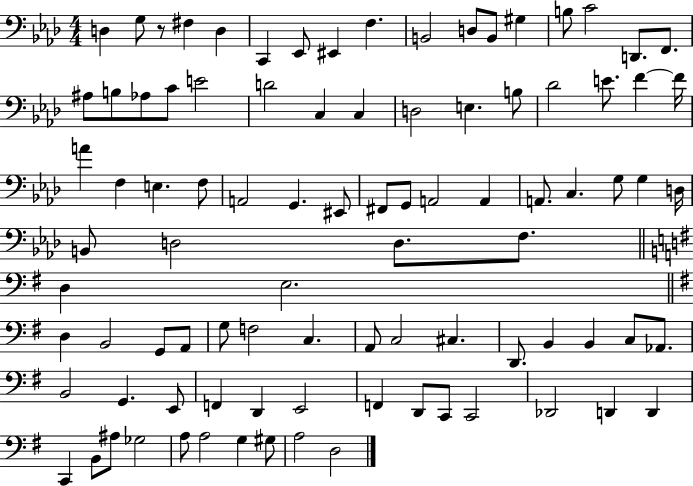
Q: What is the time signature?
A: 4/4